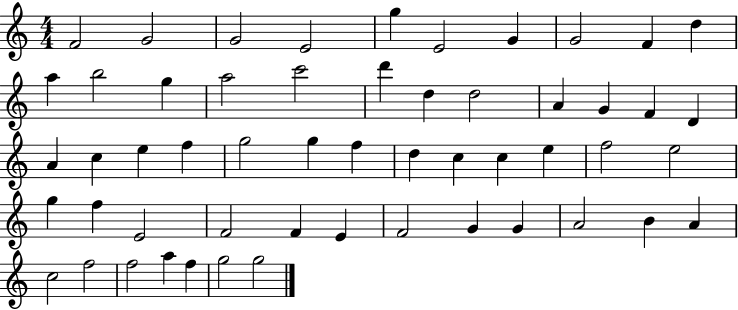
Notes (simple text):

F4/h G4/h G4/h E4/h G5/q E4/h G4/q G4/h F4/q D5/q A5/q B5/h G5/q A5/h C6/h D6/q D5/q D5/h A4/q G4/q F4/q D4/q A4/q C5/q E5/q F5/q G5/h G5/q F5/q D5/q C5/q C5/q E5/q F5/h E5/h G5/q F5/q E4/h F4/h F4/q E4/q F4/h G4/q G4/q A4/h B4/q A4/q C5/h F5/h F5/h A5/q F5/q G5/h G5/h